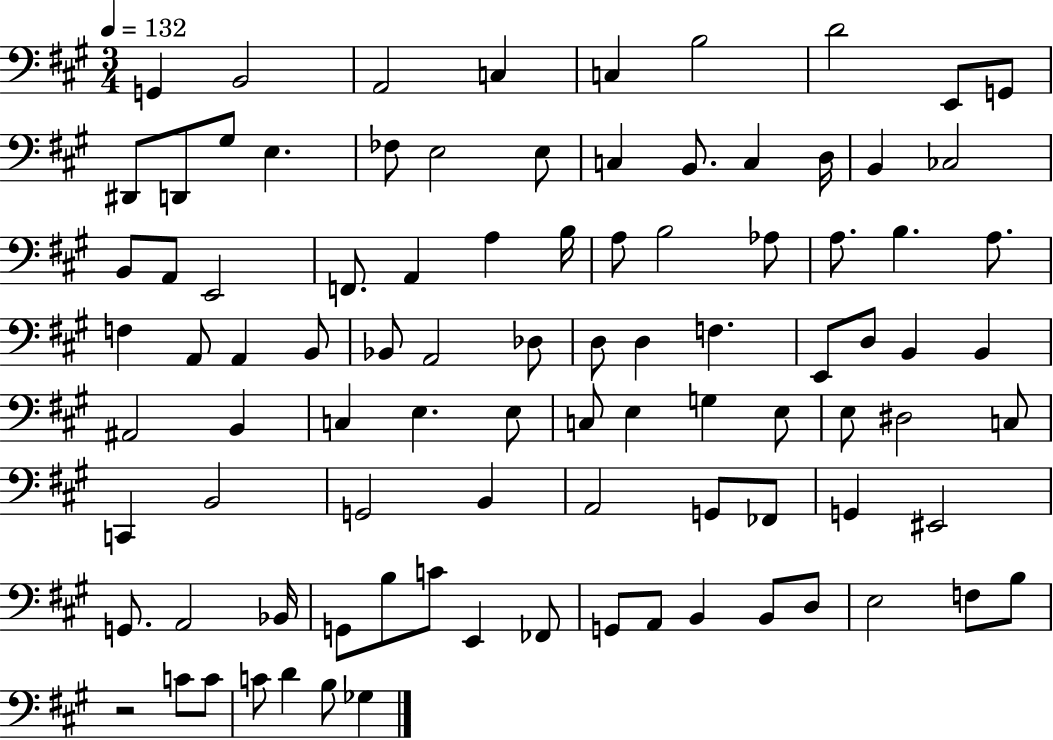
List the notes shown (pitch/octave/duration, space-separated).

G2/q B2/h A2/h C3/q C3/q B3/h D4/h E2/e G2/e D#2/e D2/e G#3/e E3/q. Fb3/e E3/h E3/e C3/q B2/e. C3/q D3/s B2/q Cb3/h B2/e A2/e E2/h F2/e. A2/q A3/q B3/s A3/e B3/h Ab3/e A3/e. B3/q. A3/e. F3/q A2/e A2/q B2/e Bb2/e A2/h Db3/e D3/e D3/q F3/q. E2/e D3/e B2/q B2/q A#2/h B2/q C3/q E3/q. E3/e C3/e E3/q G3/q E3/e E3/e D#3/h C3/e C2/q B2/h G2/h B2/q A2/h G2/e Fb2/e G2/q E#2/h G2/e. A2/h Bb2/s G2/e B3/e C4/e E2/q Fb2/e G2/e A2/e B2/q B2/e D3/e E3/h F3/e B3/e R/h C4/e C4/e C4/e D4/q B3/e Gb3/q